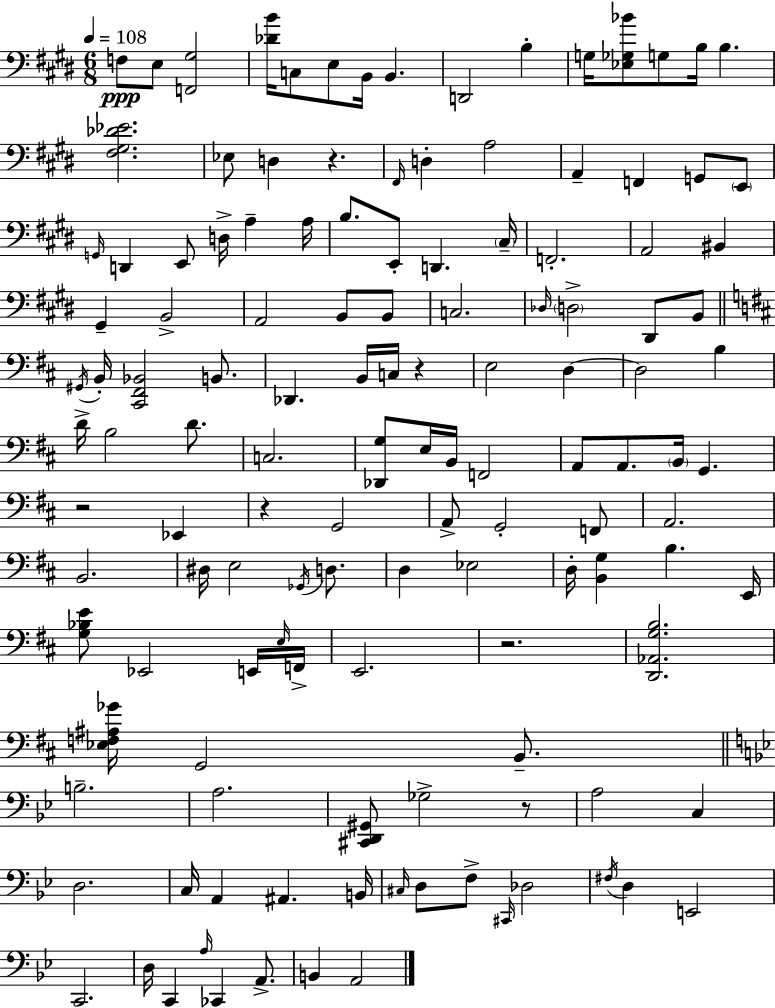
{
  \clef bass
  \numericTimeSignature
  \time 6/8
  \key e \major
  \tempo 4 = 108
  f8\ppp e8 <f, gis>2 | <des' b'>16 c8 e8 b,16 b,4. | d,2 b4-. | g16 <ees ges bes'>8 g8 b16 b4. | \break <fis gis des' ees'>2. | ees8 d4 r4. | \grace { fis,16 } d4-. a2 | a,4-- f,4 g,8 \parenthesize e,8 | \break \grace { g,16 } d,4 e,8 d16-> a4-- a16 | b8. e,8-. d,4. \parenthesize cis16-- | f,2.-. | a,2 bis,4 | \break gis,4-- b,2-> | a,2 b,8 b,8 | c2. | \grace { des16 } \parenthesize d2-> dis,8 b,8 | \break \bar "||" \break \key b \minor \acciaccatura { gis,16 } b,16-. <cis, fis, bes,>2 b,8. | des,4. b,16 c16 r4 | e2 d4~ | d2 b4 | \break d'16-> b2 d'8. | c2. | <des, g>8 e16 b,16 f,2 | a,8 a,8. \parenthesize b,16 g,4. | \break r2 ees,4 | r4 g,2 | a,8-> g,2-. f,8 | a,2. | \break b,2. | dis16 e2 \acciaccatura { ges,16 } d8. | d4 ees2 | d16-. <b, g>4 b4. e,16 | \break <g bes e'>8 ees,2 e,16 \grace { e16 } f,16-> | e,2. | r2. | <d, aes, g b>2. | \break <ees f ais ges'>16 g,2 b,8.-- | \bar "||" \break \key bes \major b2.-- | a2. | <cis, d, gis,>8 ges2-> r8 | a2 c4 | \break d2. | c16 a,4 ais,4. b,16 | \grace { cis16 } d8 f8-> \grace { cis,16 } des2 | \acciaccatura { fis16 } d4 e,2 | \break c,2. | d16 c,4 \grace { a16 } ces,4 a,8.-> | b,4 a,2 | \bar "|."
}